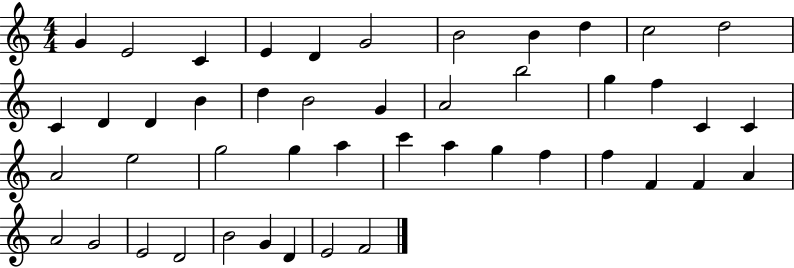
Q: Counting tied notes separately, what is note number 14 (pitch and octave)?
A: D4